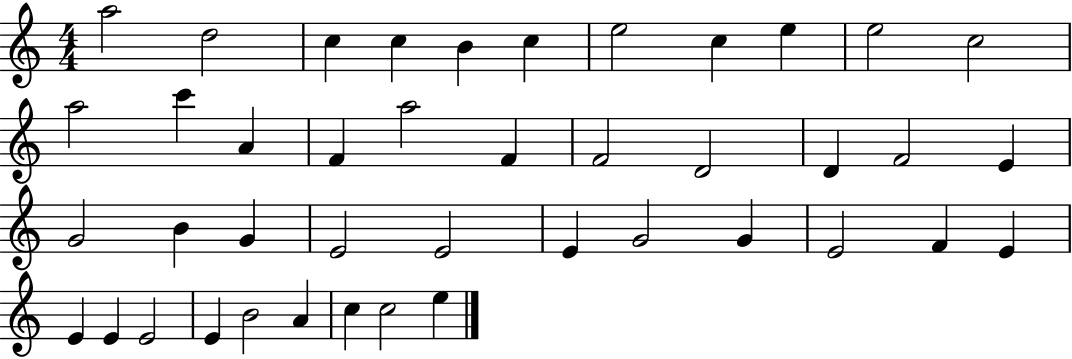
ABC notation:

X:1
T:
M:4/4
L:1/8
K:C
a4 d4 | c2 c2 B2 c2 | e4 c2 e2 | e4 c4 |
a4 c'2 A2 | F2 a4 F2 | F4 D4 | D2 F4 E2 |
G4 B2 G2 | E4 E4 | E2 G4 G2 | E4 F2 E2 |
E2 E2 E4 | E2 B4 A2 | c2 c4 e2 |]